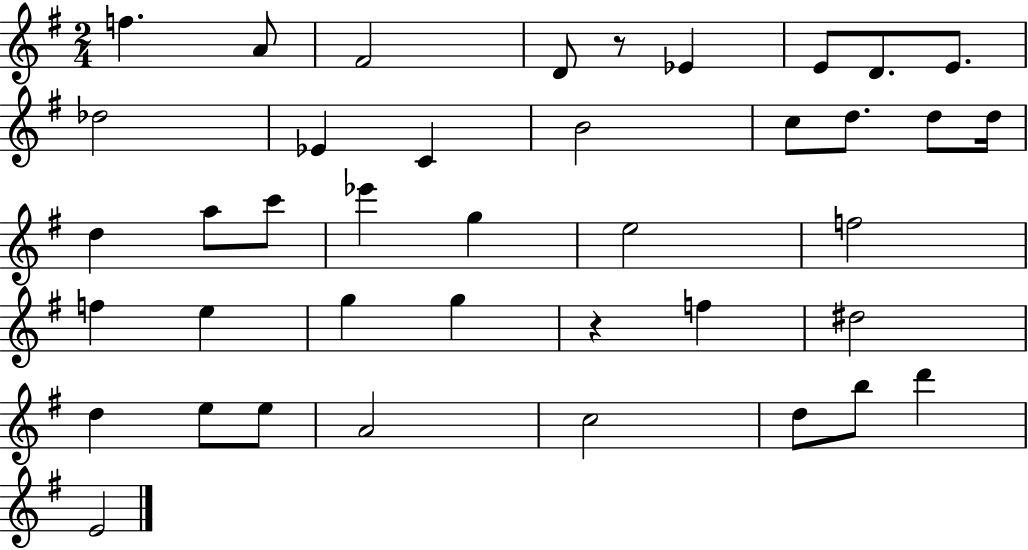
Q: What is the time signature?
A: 2/4